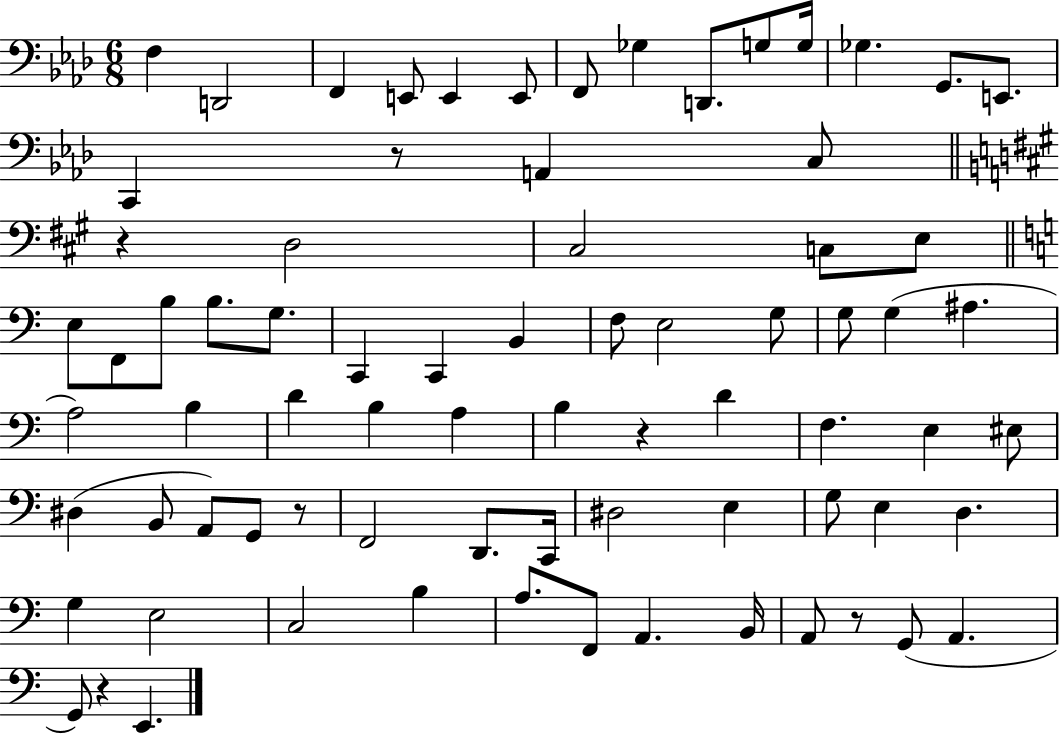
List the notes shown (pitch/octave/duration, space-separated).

F3/q D2/h F2/q E2/e E2/q E2/e F2/e Gb3/q D2/e. G3/e G3/s Gb3/q. G2/e. E2/e. C2/q R/e A2/q C3/e R/q D3/h C#3/h C3/e E3/e E3/e F2/e B3/e B3/e. G3/e. C2/q C2/q B2/q F3/e E3/h G3/e G3/e G3/q A#3/q. A3/h B3/q D4/q B3/q A3/q B3/q R/q D4/q F3/q. E3/q E#3/e D#3/q B2/e A2/e G2/e R/e F2/h D2/e. C2/s D#3/h E3/q G3/e E3/q D3/q. G3/q E3/h C3/h B3/q A3/e. F2/e A2/q. B2/s A2/e R/e G2/e A2/q. G2/e R/q E2/q.